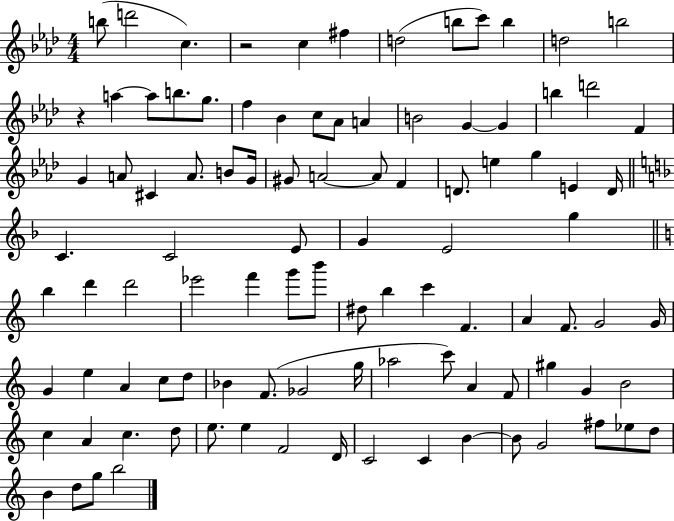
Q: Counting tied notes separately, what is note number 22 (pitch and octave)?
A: G4